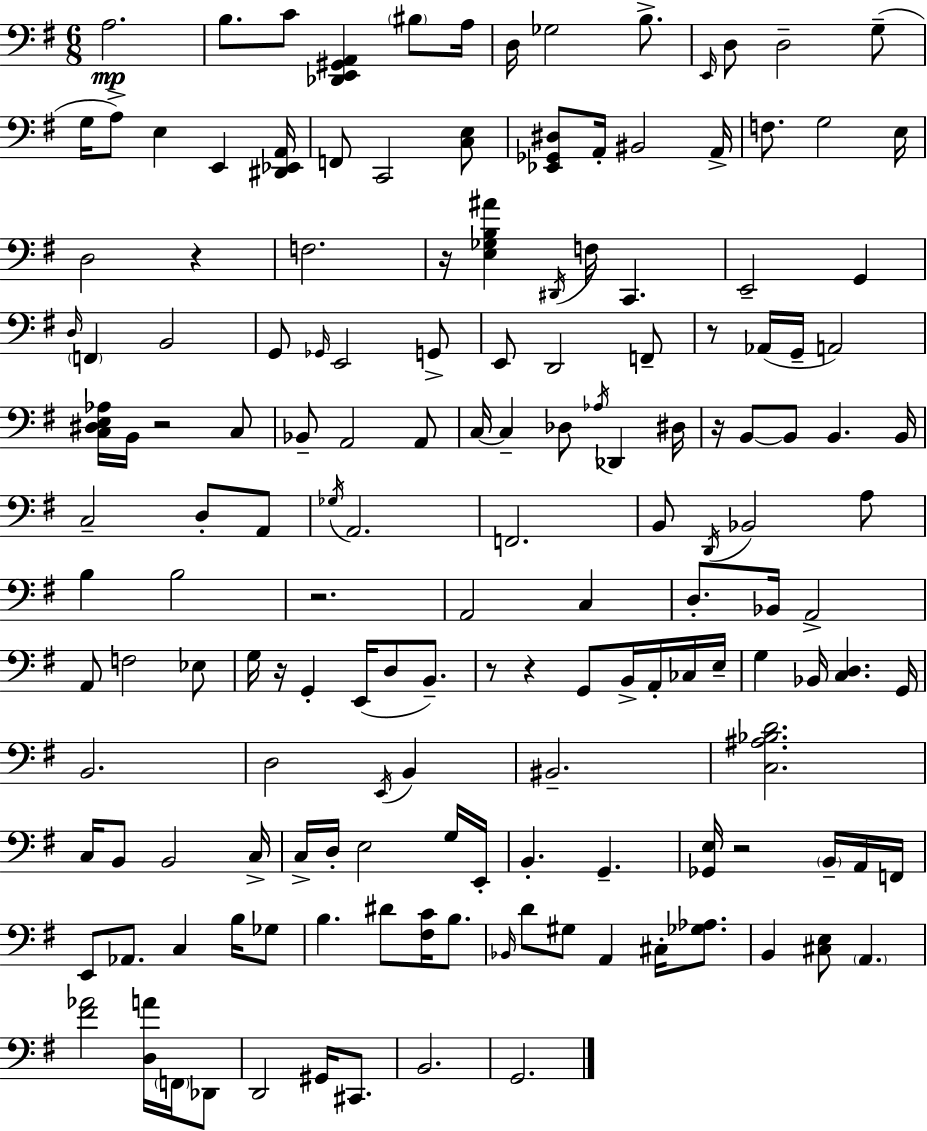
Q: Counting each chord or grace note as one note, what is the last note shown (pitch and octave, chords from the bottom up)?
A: G2